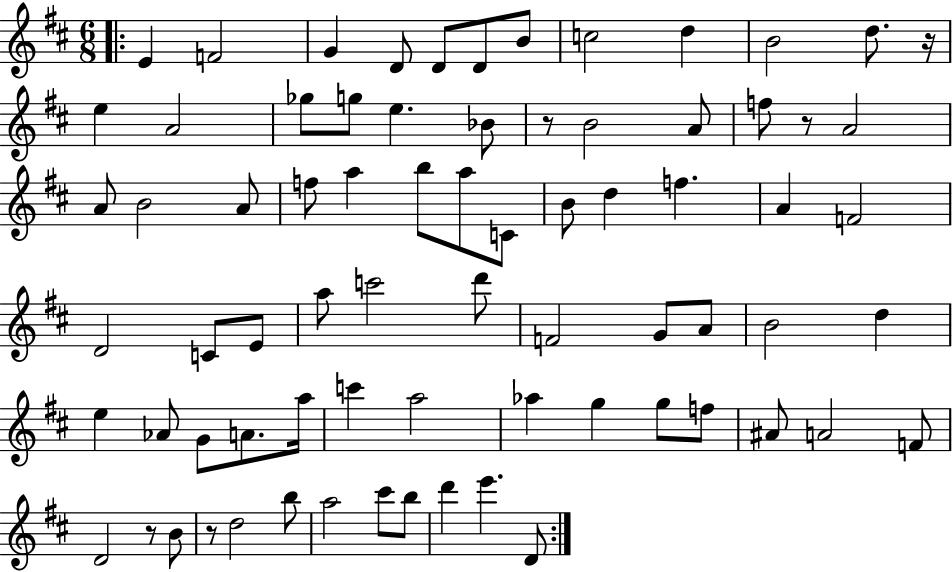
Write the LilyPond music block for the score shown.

{
  \clef treble
  \numericTimeSignature
  \time 6/8
  \key d \major
  \repeat volta 2 { \bar ".|:" e'4 f'2 | g'4 d'8 d'8 d'8 b'8 | c''2 d''4 | b'2 d''8. r16 | \break e''4 a'2 | ges''8 g''8 e''4. bes'8 | r8 b'2 a'8 | f''8 r8 a'2 | \break a'8 b'2 a'8 | f''8 a''4 b''8 a''8 c'8 | b'8 d''4 f''4. | a'4 f'2 | \break d'2 c'8 e'8 | a''8 c'''2 d'''8 | f'2 g'8 a'8 | b'2 d''4 | \break e''4 aes'8 g'8 a'8. a''16 | c'''4 a''2 | aes''4 g''4 g''8 f''8 | ais'8 a'2 f'8 | \break d'2 r8 b'8 | r8 d''2 b''8 | a''2 cis'''8 b''8 | d'''4 e'''4. d'8 | \break }
}